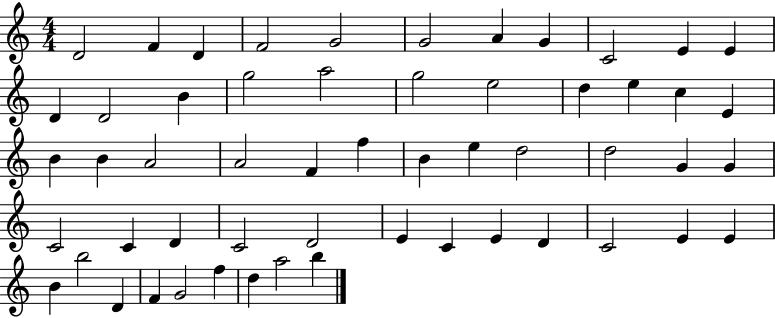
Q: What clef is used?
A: treble